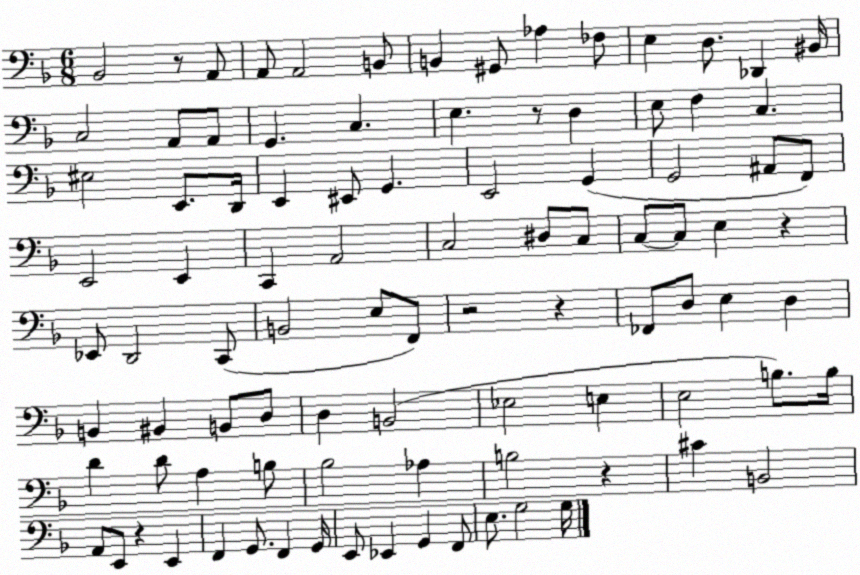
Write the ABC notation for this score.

X:1
T:
M:6/8
L:1/8
K:F clef=bass
B,,4 z A,, | A,, A,,4 =B,, | =B,,2 ^G,, _A,2 _F, | E,2 D,3/2 _D,,2 ^B,,/2 |
C,4 A,, A,, | G,,3 C,3 | E,3 z D,2 | E, F,2 C,3 |
^E,4 =E,,3/2 D,,/2 | E,,2 ^E,, G,,3 | E,,4 (G,,2 | G,,4 ^A,, F,,) |
E,,4 E,,2 | C,,2 A,,4 | C,4 ^D, C, | C,- C, E,2 z2 |
_E,, D,,4 (C,, | =B,,4 E, F,,) | z4 z2 | _F,, D, E,2 D,2 |
=B,,2 ^B,,2 =B,, D, | D,2 (=B,,4 | _E,4 =E,2 | E,4 =B,3/2) =B,/2 |
D2 D A,2 =B, | B,4 _A,2 | =B,4 z2 | ^C2 =B,,4 |
A,, E,, z2 E,,2 | F,,2 G,,3/2 F,,2 G,,/2 | E,, _E,,2 G,,2 F,, | E,3/2 G,4 G,/2 |]